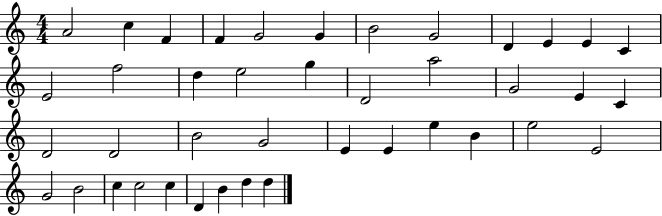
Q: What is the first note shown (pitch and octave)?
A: A4